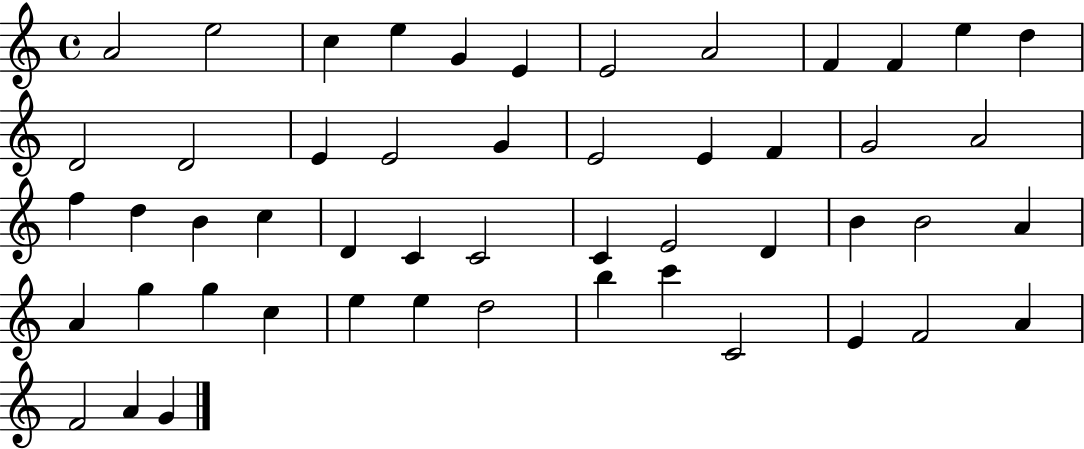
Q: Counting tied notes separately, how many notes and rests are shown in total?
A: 51